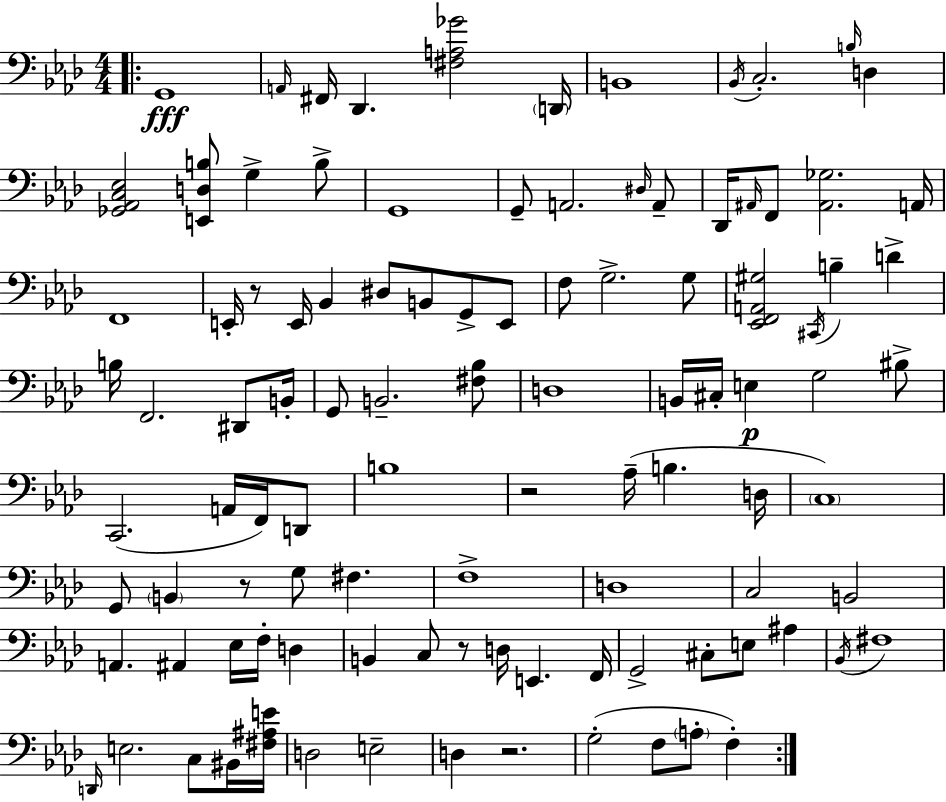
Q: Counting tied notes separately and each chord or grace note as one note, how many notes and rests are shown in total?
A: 103